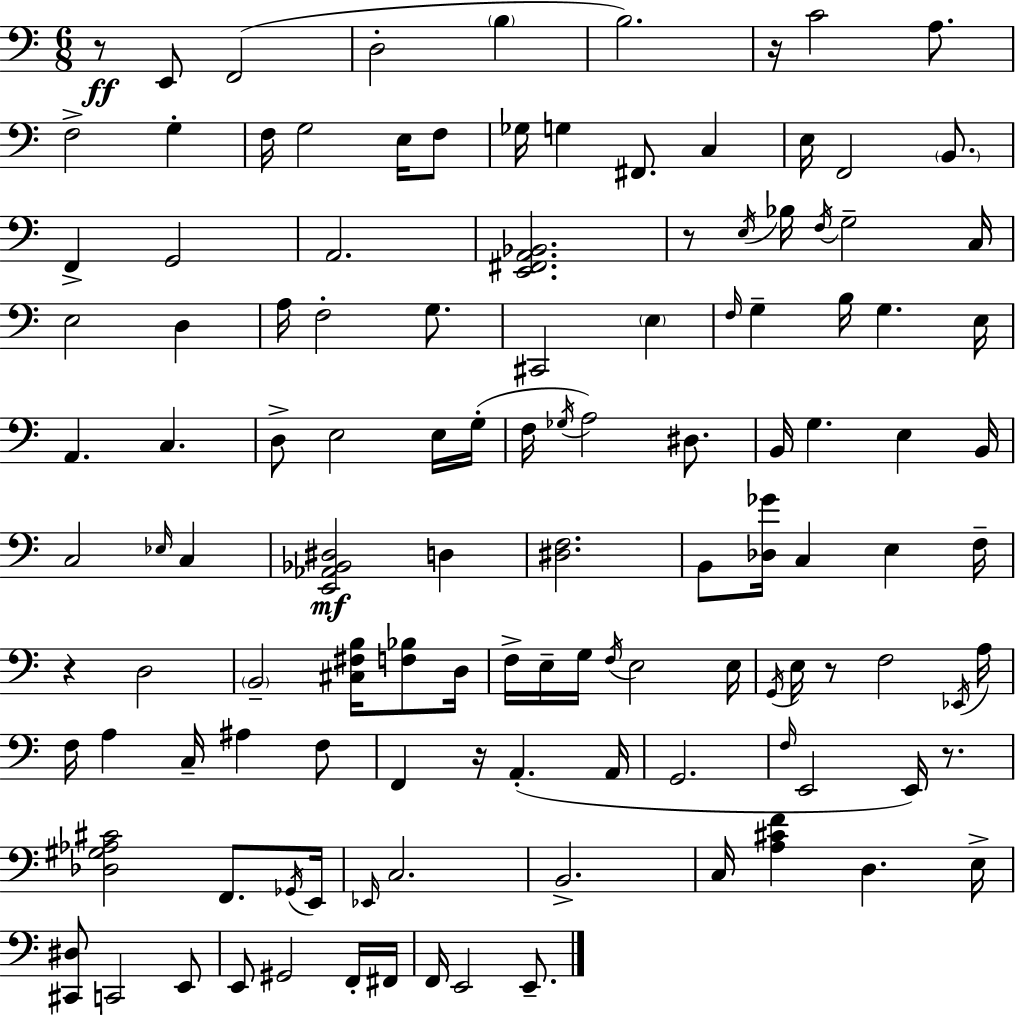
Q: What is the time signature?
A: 6/8